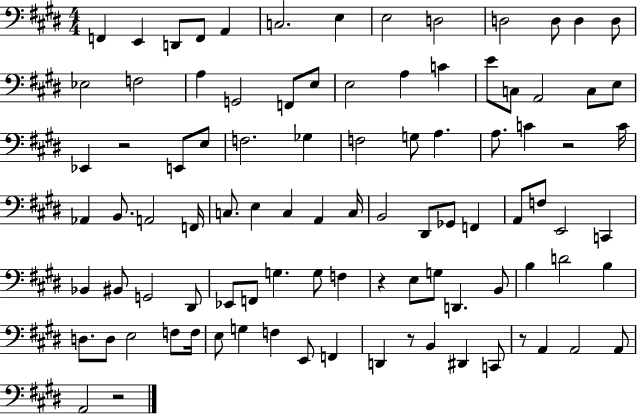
F2/q E2/q D2/e F2/e A2/q C3/h. E3/q E3/h D3/h D3/h D3/e D3/q D3/e Eb3/h F3/h A3/q G2/h F2/e E3/e E3/h A3/q C4/q E4/e C3/e A2/h C3/e E3/e Eb2/q R/h E2/e E3/e F3/h. Gb3/q F3/h G3/e A3/q. A3/e. C4/q R/h C4/s Ab2/q B2/e. A2/h F2/s C3/e. E3/q C3/q A2/q C3/s B2/h D#2/e Gb2/e F2/q A2/e F3/e E2/h C2/q Bb2/q B#2/e G2/h D#2/e Eb2/e F2/e G3/q. G3/e F3/q R/q E3/e G3/e D2/q. B2/e B3/q D4/h B3/q D3/e. D3/e E3/h F3/e F3/s E3/e G3/q F3/q E2/e F2/q D2/q R/e B2/q D#2/q C2/e R/e A2/q A2/h A2/e A2/h R/h